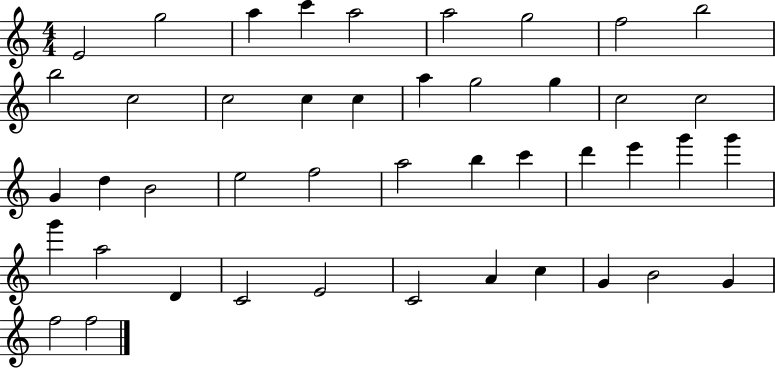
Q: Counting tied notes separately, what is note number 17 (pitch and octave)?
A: G5